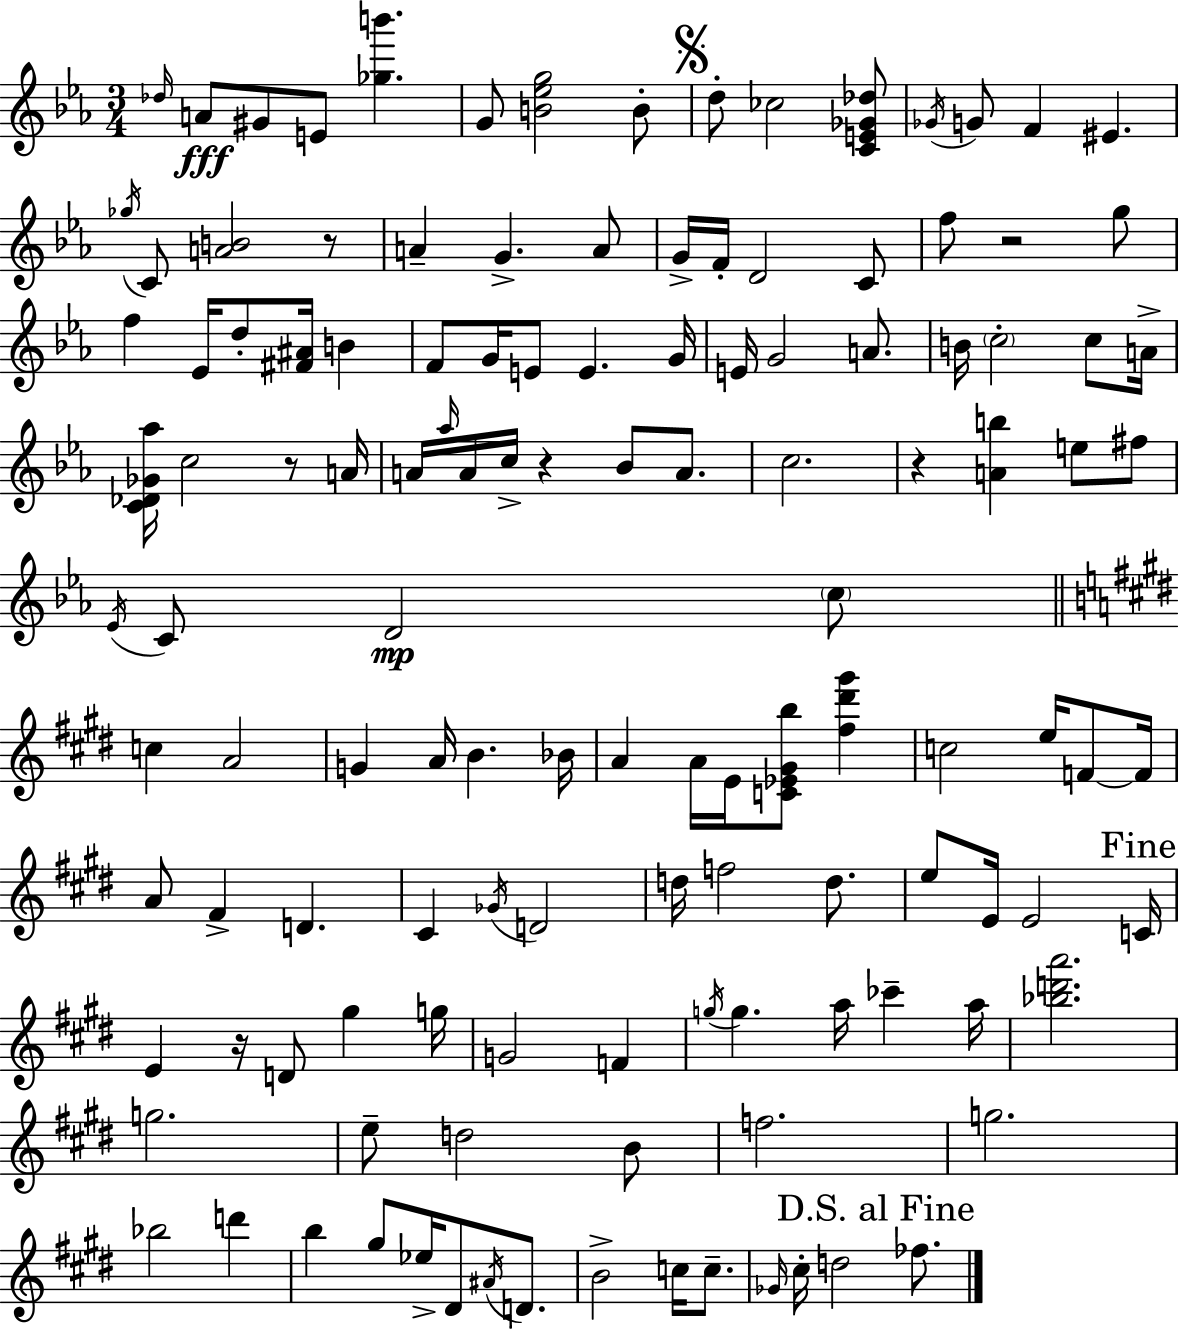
{
  \clef treble
  \numericTimeSignature
  \time 3/4
  \key c \minor
  \grace { des''16 }\fff a'8 gis'8 e'8 <ges'' b'''>4. | g'8 <b' ees'' g''>2 b'8-. | \mark \markup { \musicglyph "scripts.segno" } d''8-. ces''2 <c' e' ges' des''>8 | \acciaccatura { ges'16 } g'8 f'4 eis'4. | \break \acciaccatura { ges''16 } c'8 <a' b'>2 r8 | a'4-- g'4.-> a'8 | g'16-> f'16-. d'2 c'8 | f''8 r2 g''8 | \break f''4 ees'16 d''8-. <fis' ais'>16 b'4 | f'8 g'16 e'8 e'4. g'16 | e'16 g'2 a'8. | b'16 \parenthesize c''2-. c''8 a'16-> | \break <c' des' ges' aes''>16 c''2 r8 a'16 | a'16 \grace { aes''16 } a'16 c''16-> r4 bes'8 a'8. | c''2. | r4 <a' b''>4 e''8 fis''8 | \break \acciaccatura { ees'16 } c'8 d'2\mp \parenthesize c''8 | \bar "||" \break \key e \major c''4 a'2 | g'4 a'16 b'4. bes'16 | a'4 a'16 e'16 <c' ees' gis' b''>8 <fis'' dis''' gis'''>4 | c''2 e''16 f'8~ f'16 | \break a'8 fis'4-> d'4. | cis'4 \acciaccatura { ges'16 } d'2 | d''16 f''2 d''8. | e''8 e'16 e'2 c'16 | \break \once \override Score.RehearsalMark.break-visibility = #begin-of-line-invisible \once \override Score.RehearsalMark.self-alignment-X = #RIGHT \mark "Fine" e'4 r16 d'8 gis''4 g''16 | g'2 f'4 | \acciaccatura { g''16 } g''4. a''16 ces'''4-- a''16 | <bes'' d''' a'''>2. | \break g''2. | e''8-- d''2 b'8 | f''2. | g''2. | \break bes''2 d'''4 | b''4 gis''8 ees''16-> dis'8 \acciaccatura { ais'16 } d'8. | b'2-> c''16 c''8.-- | \grace { ges'16 } cis''16-. d''2 fes''8. | \break \once \override Score.RehearsalMark.break-visibility = #begin-of-line-invisible \once \override Score.RehearsalMark.self-alignment-X = #RIGHT \mark "D.S. al Fine" \bar "|."
}